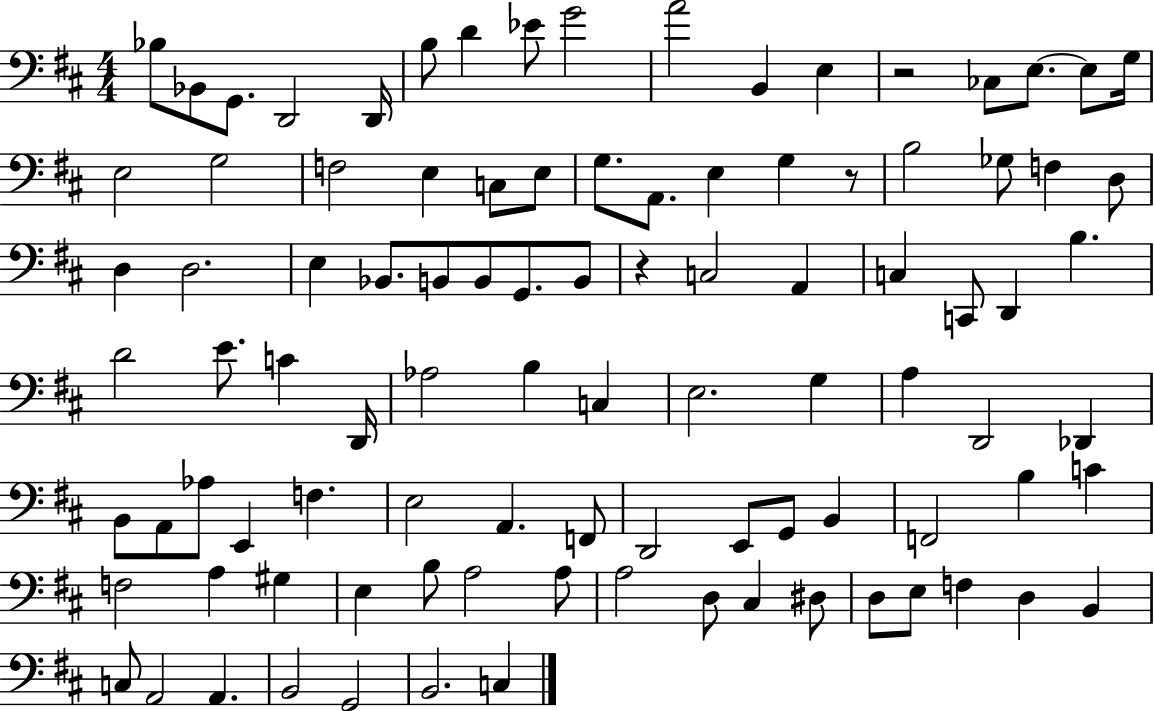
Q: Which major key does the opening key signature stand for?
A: D major